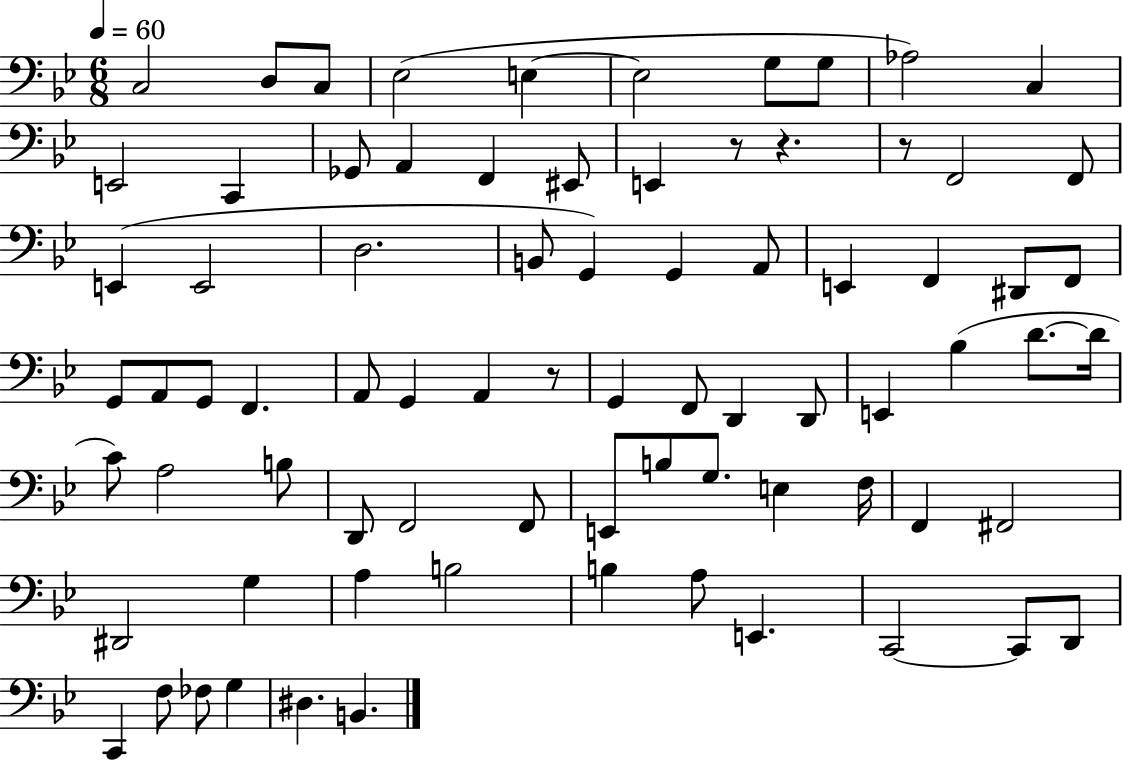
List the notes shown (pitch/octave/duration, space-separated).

C3/h D3/e C3/e Eb3/h E3/q E3/h G3/e G3/e Ab3/h C3/q E2/h C2/q Gb2/e A2/q F2/q E#2/e E2/q R/e R/q. R/e F2/h F2/e E2/q E2/h D3/h. B2/e G2/q G2/q A2/e E2/q F2/q D#2/e F2/e G2/e A2/e G2/e F2/q. A2/e G2/q A2/q R/e G2/q F2/e D2/q D2/e E2/q Bb3/q D4/e. D4/s C4/e A3/h B3/e D2/e F2/h F2/e E2/e B3/e G3/e. E3/q F3/s F2/q F#2/h D#2/h G3/q A3/q B3/h B3/q A3/e E2/q. C2/h C2/e D2/e C2/q F3/e Fb3/e G3/q D#3/q. B2/q.